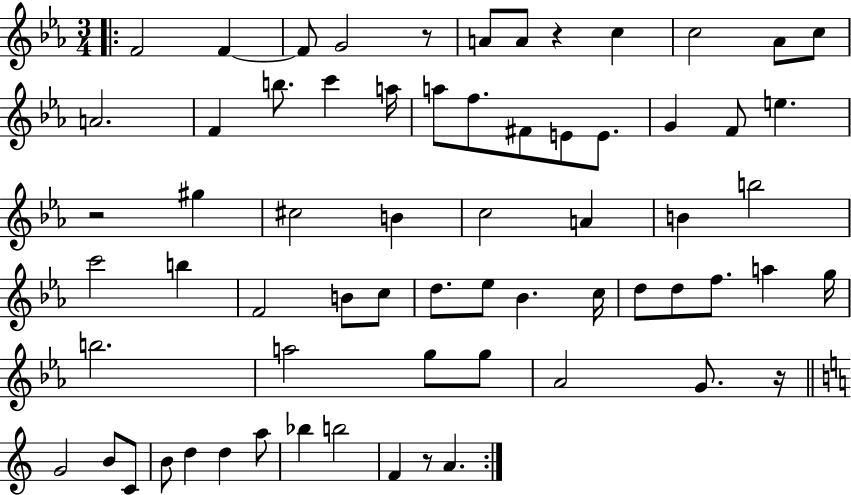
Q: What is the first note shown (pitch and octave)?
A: F4